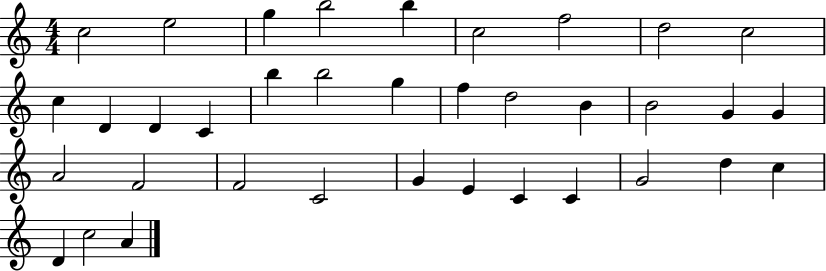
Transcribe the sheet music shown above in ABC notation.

X:1
T:
M:4/4
L:1/8
K:C
c4 e4 | g2 b4 b2 | c4 f4 | d4 c4 |
c2 D2 D2 C2 | b2 b4 g2 | f2 d4 B2 | B4 G2 G2 |
A4 F4 | F4 C4 | G2 E2 C2 C2 | G4 d2 c2 |
D2 c4 A2 |]